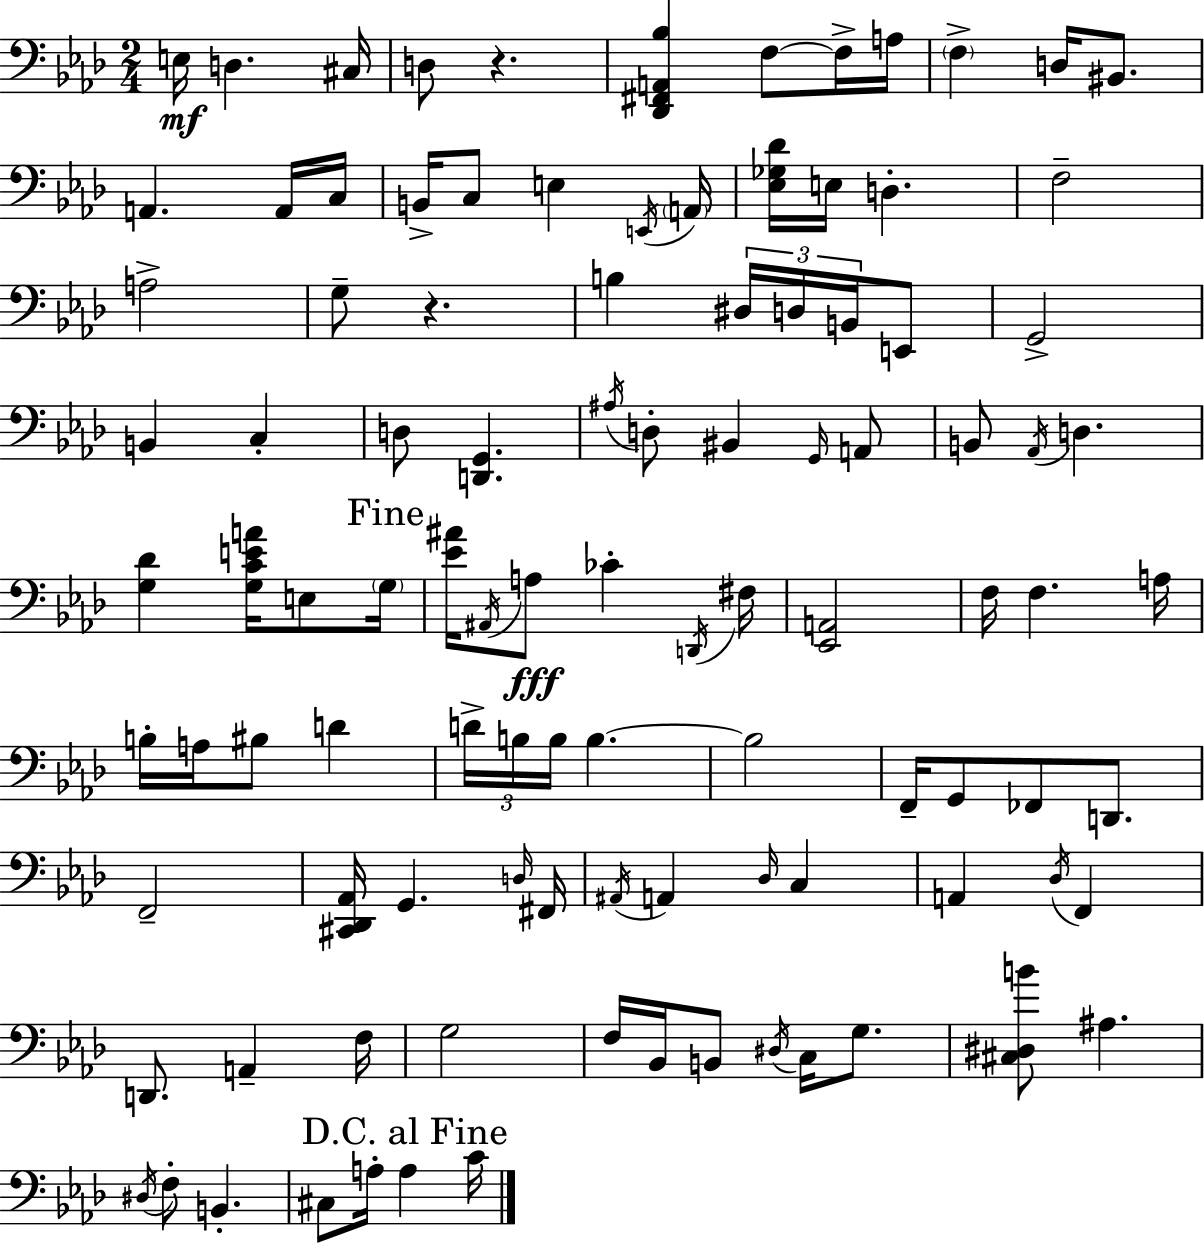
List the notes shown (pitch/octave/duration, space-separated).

E3/s D3/q. C#3/s D3/e R/q. [Db2,F#2,A2,Bb3]/q F3/e F3/s A3/s F3/q D3/s B#2/e. A2/q. A2/s C3/s B2/s C3/e E3/q {E2/s} A2/s [Eb3,Gb3,Db4]/s E3/s D3/q. F3/h A3/h G3/e R/q. B3/q 3(D#3/s D3/s B2/s) E2/e G2/h B2/q C3/q D3/e [D2,G2]/q. {A#3/s} D3/e B#2/q {G2/s} A2/e B2/e {Ab2/s} D3/q. [G3,Db4]/q [G3,C4,E4,A4]/s E3/e G3/s [Eb4,A#4]/s {A#2/s} A3/e Cb4/q {D2/s} F#3/s [Eb2,A2]/h F3/s F3/q. A3/s B3/s A3/s B#3/e D4/q 3(D4/s B3/s B3/s) B3/q. B3/h F2/s G2/e Fb2/e D2/e. F2/h [C#2,Db2,Ab2]/s G2/q. {D3/s} F#2/s {A#2/s} A2/q {Db3/s} C3/q A2/q {Db3/s} F2/q D2/e. A2/q F3/s G3/h F3/s Bb2/s B2/e {D#3/s} C3/s G3/e. [C#3,D#3,B4]/e A#3/q. {D#3/s} F3/e B2/q. C#3/e A3/s A3/q C4/s